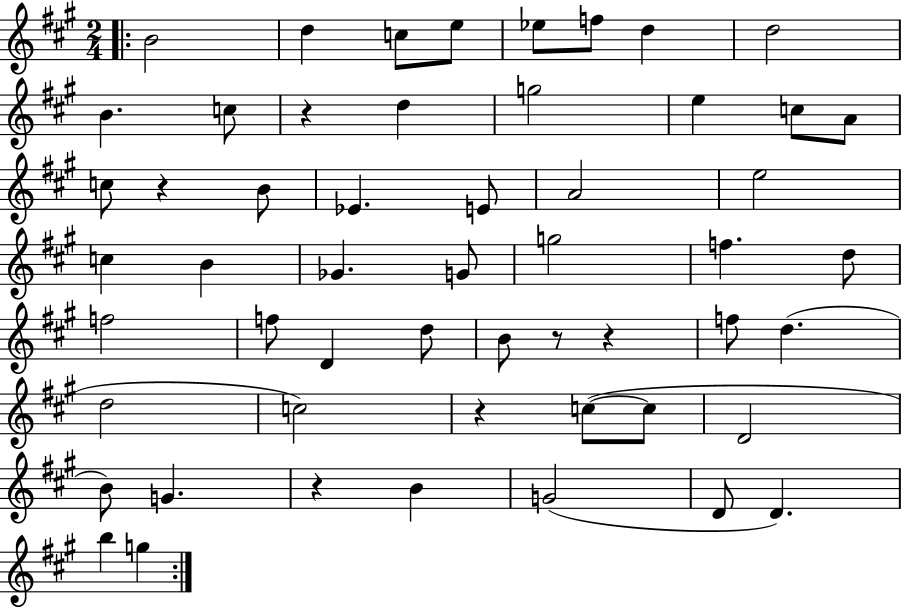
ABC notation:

X:1
T:
M:2/4
L:1/8
K:A
|: B4 | d2 =c e | _e =f d2 | d4 |
B3 =c | z2 d2 | =g4 | e2 =c A |
=c z2 B | _E3 =E | A4 | e4 |
=c2 B2 | _G3 =G | =g4 | =f3 d |
=f4 | =f D2 d | B z z2 | =f (d3 |
d4 | =c4) | z2 (=c- =c | D4 |
B) =G3 | z2 B2 | (=G4 | D D3) |
b2 =g2 :|